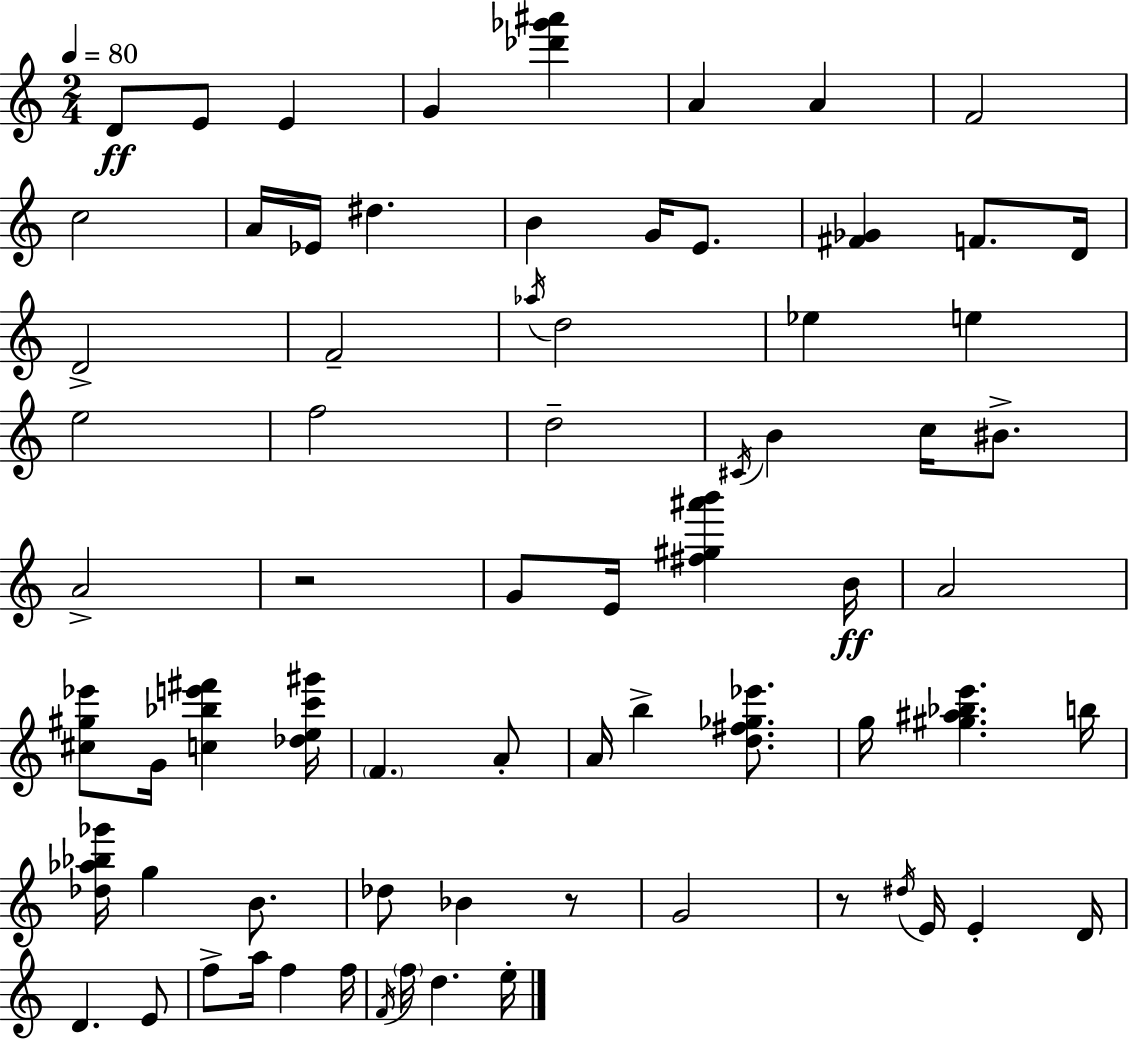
X:1
T:
M:2/4
L:1/8
Q:1/4=80
K:C
!ff!D E E2 | G2 [_d'_g'^a']2 | A2 A2 | F4 |
c4 | A/2 _E/2 ^d3 | B2 G/2 E3/2 | [^F_G]2 =F3/2 D/2 |
!accent!D4 | !tenuto!F4 | {/_a/2} d4 | _e2 =e2 |
e4 | f4 | !tenuto!d4 | {/^C/2} B2 =c/2 !accent!^B3/2 |
!accent!A4 | z4 | G E/2 [^f^g^a'b']2 !ff!B/2 | A4 |
[^c^g_e'] =G/2 [=c_b=e'^f']2 [_d=e=c'^g']/2 | F3 .A | A/2 !accent!b2 [d^f_g_e']3/2 | g/2 [^g^a_be']3 =b/2 |
[_d_a_b_g']/2 =g2 =B3/2 | _d _B2 z | G4 | z {/^d/2} E/2 .E2 =D/2 |
D3 E | !accent!f a/2 f2 f/2 | {/F/2} f/2 d3 .e/2 |]